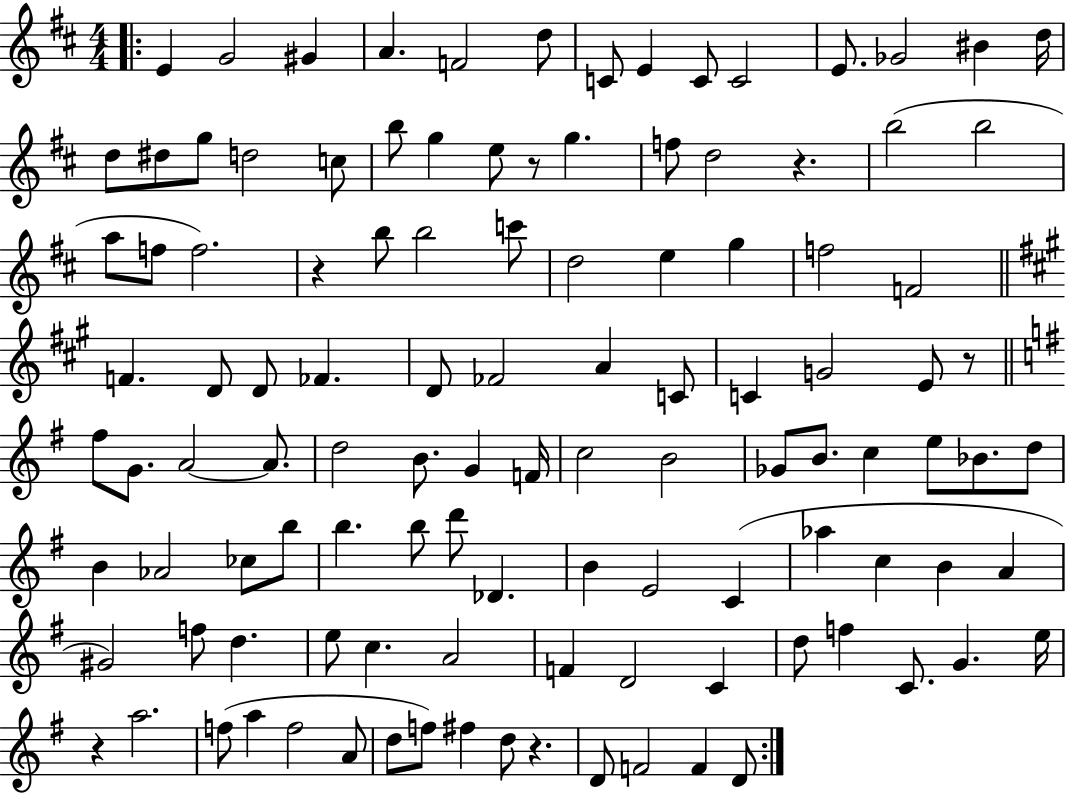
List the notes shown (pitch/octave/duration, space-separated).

E4/q G4/h G#4/q A4/q. F4/h D5/e C4/e E4/q C4/e C4/h E4/e. Gb4/h B#4/q D5/s D5/e D#5/e G5/e D5/h C5/e B5/e G5/q E5/e R/e G5/q. F5/e D5/h R/q. B5/h B5/h A5/e F5/e F5/h. R/q B5/e B5/h C6/e D5/h E5/q G5/q F5/h F4/h F4/q. D4/e D4/e Fb4/q. D4/e Fb4/h A4/q C4/e C4/q G4/h E4/e R/e F#5/e G4/e. A4/h A4/e. D5/h B4/e. G4/q F4/s C5/h B4/h Gb4/e B4/e. C5/q E5/e Bb4/e. D5/e B4/q Ab4/h Cb5/e B5/e B5/q. B5/e D6/e Db4/q. B4/q E4/h C4/q Ab5/q C5/q B4/q A4/q G#4/h F5/e D5/q. E5/e C5/q. A4/h F4/q D4/h C4/q D5/e F5/q C4/e. G4/q. E5/s R/q A5/h. F5/e A5/q F5/h A4/e D5/e F5/e F#5/q D5/e R/q. D4/e F4/h F4/q D4/e